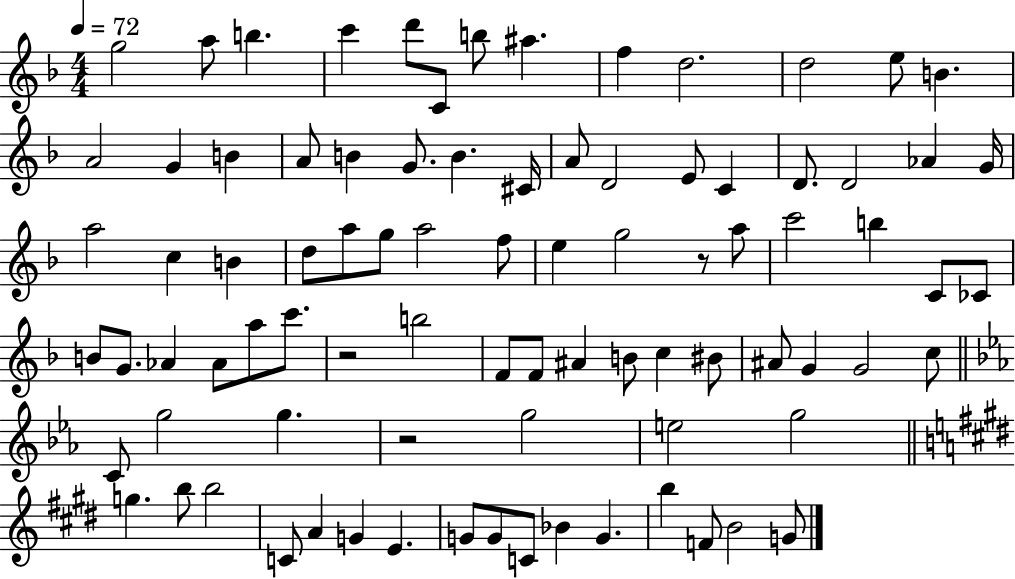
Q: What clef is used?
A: treble